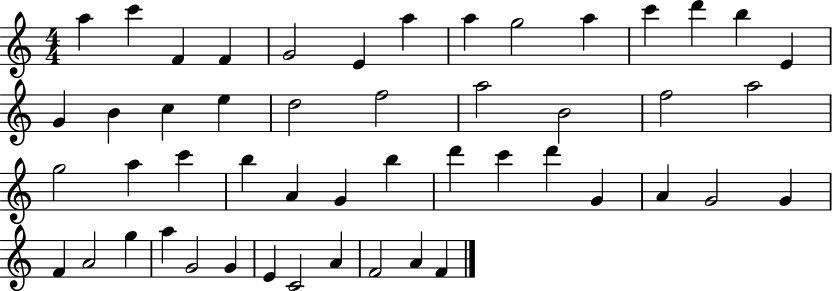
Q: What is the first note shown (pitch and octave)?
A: A5